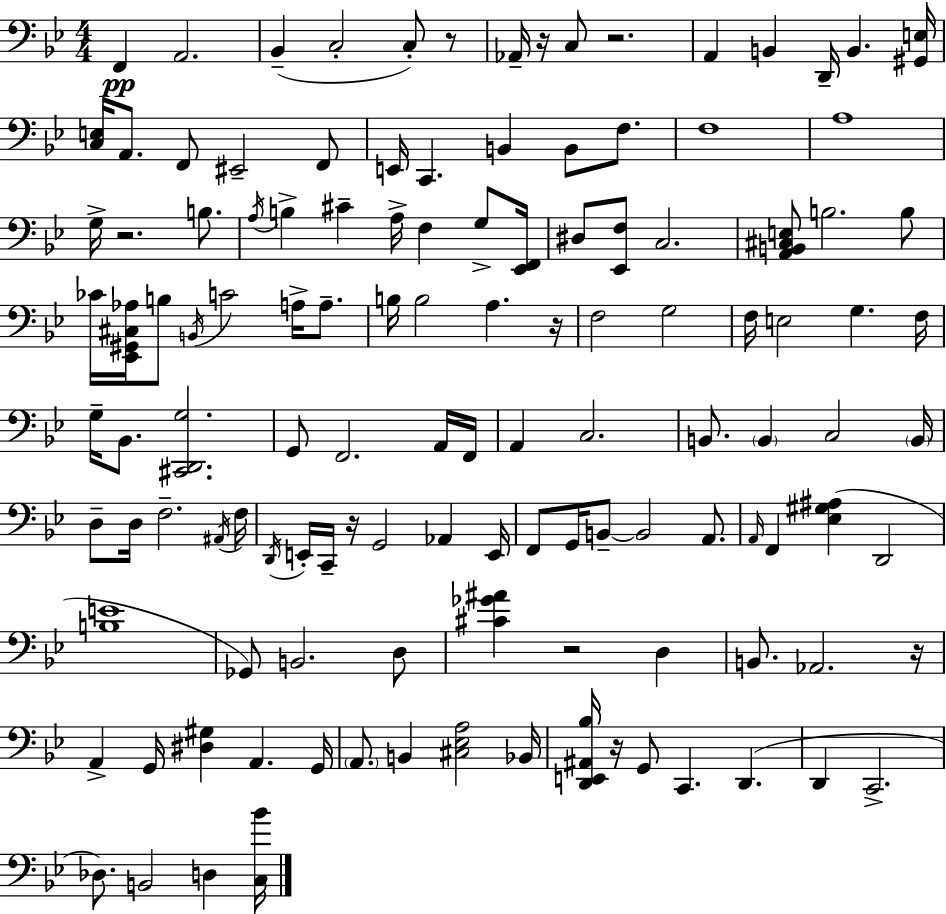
F2/q A2/h. Bb2/q C3/h C3/e R/e Ab2/s R/s C3/e R/h. A2/q B2/q D2/s B2/q. [G#2,E3]/s [C3,E3]/s A2/e. F2/e E#2/h F2/e E2/s C2/q. B2/q B2/e F3/e. F3/w A3/w G3/s R/h. B3/e. {A3/s} B3/q C#4/q A3/s F3/q G3/e [Eb2,F2]/s D#3/e [Eb2,F3]/e C3/h. [A2,B2,C#3,E3]/e B3/h. B3/e Cb4/s [Eb2,G#2,C#3,Ab3]/s B3/e {B2/s} C4/h A3/s A3/e. B3/s B3/h A3/q. R/s F3/h G3/h F3/s E3/h G3/q. F3/s G3/s Bb2/e. [C#2,D2,G3]/h. G2/e F2/h. A2/s F2/s A2/q C3/h. B2/e. B2/q C3/h B2/s D3/e D3/s F3/h. {A#2/s} F3/s {D2/s} E2/s C2/s R/s G2/h Ab2/q E2/s F2/e G2/s B2/e B2/h A2/e. {A2/s} F2/q [Eb3,G#3,A#3]/q D2/h [B3,E4]/w Gb2/e B2/h. D3/e [C#4,Gb4,A#4]/q R/h D3/q B2/e. Ab2/h. R/s A2/q G2/s [D#3,G#3]/q A2/q. G2/s A2/e. B2/q [C#3,Eb3,A3]/h Bb2/s [D2,E2,A#2,Bb3]/s R/s G2/e C2/q. D2/q. D2/q C2/h. Db3/e. B2/h D3/q [C3,Bb4]/s